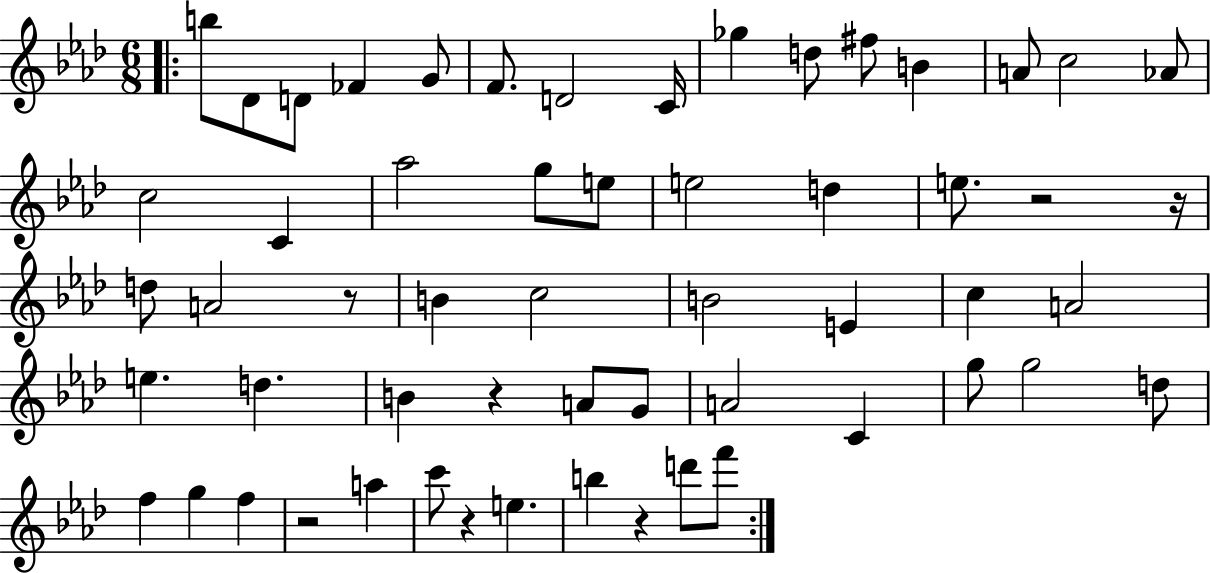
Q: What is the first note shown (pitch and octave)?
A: B5